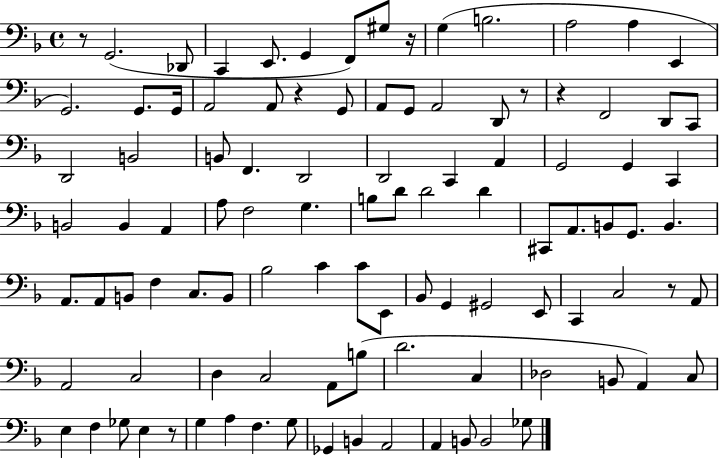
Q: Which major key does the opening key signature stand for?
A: F major